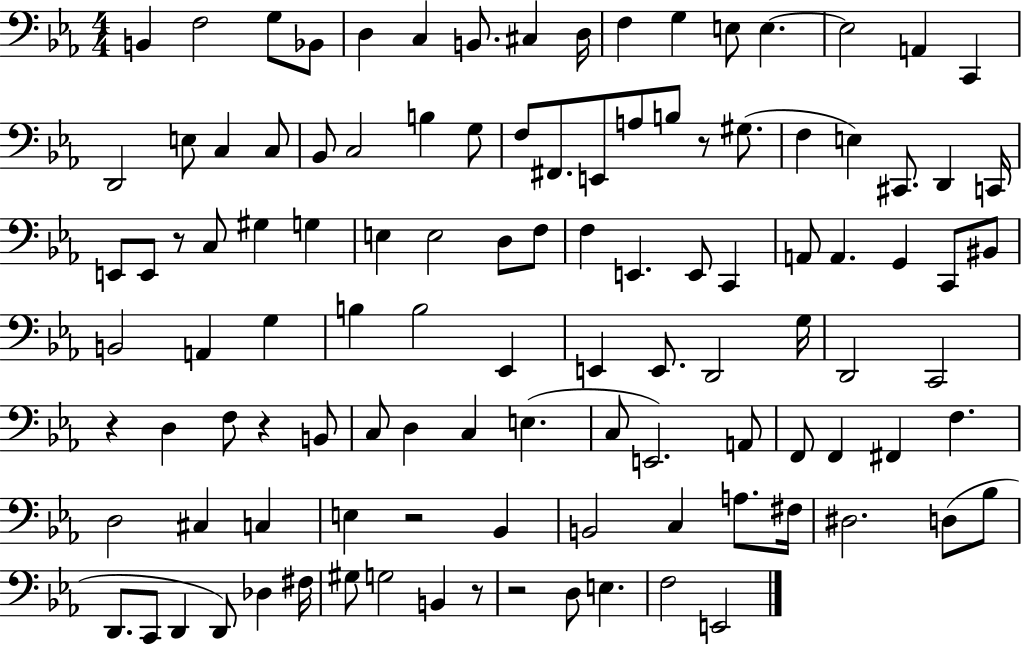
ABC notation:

X:1
T:
M:4/4
L:1/8
K:Eb clef=bass
=B,,2 F,4 G, _B,, | D,2 C,2 =B,,3/2 ^C,2 D,/2 | F,2 G,2 =E, =E,3- | =E,4 =A,,2 C,,2 |
D,,4 =E, C,2 C, | B,, C,4 =B,2 G, | F, ^F,,3/2 =E,, =A, =B, z (^G,3/2 | F,2 =E,2) ^C,,3/2 D,,2 =C,,/2 |
=E,, =E,, z C, ^G,2 =G,2 | =E,2 =E,4 D, F, | F,2 =E,,3 =E,, C,,2 | =A,, =A,,3 G,,2 C,, ^B,, |
=B,,4 =A,,2 G,2 | =B,2 =B,4 E,,2 | =E,,2 =E,,3/2 D,,4 G,/2 | D,,4 C,,4 |
z2 D,2 F, z2 =B,, | C, D,2 C,2 (=E,3 | C, =E,,6) =A,, | F,, F,,2 ^F,,2 =F,3 |
D,4 ^C,2 =C,2 | =E,2 z4 B,,2 | =B,,4 C,2 =A,3/2 ^F,/2 | ^D,6 (=D, B, |
D,,3/2 C,, D,,2 D,,) _D,2 ^F,/2 | ^G, =G,4 =B,,2 z | z4 D, =E,3 | F,4 =E,,4 |]